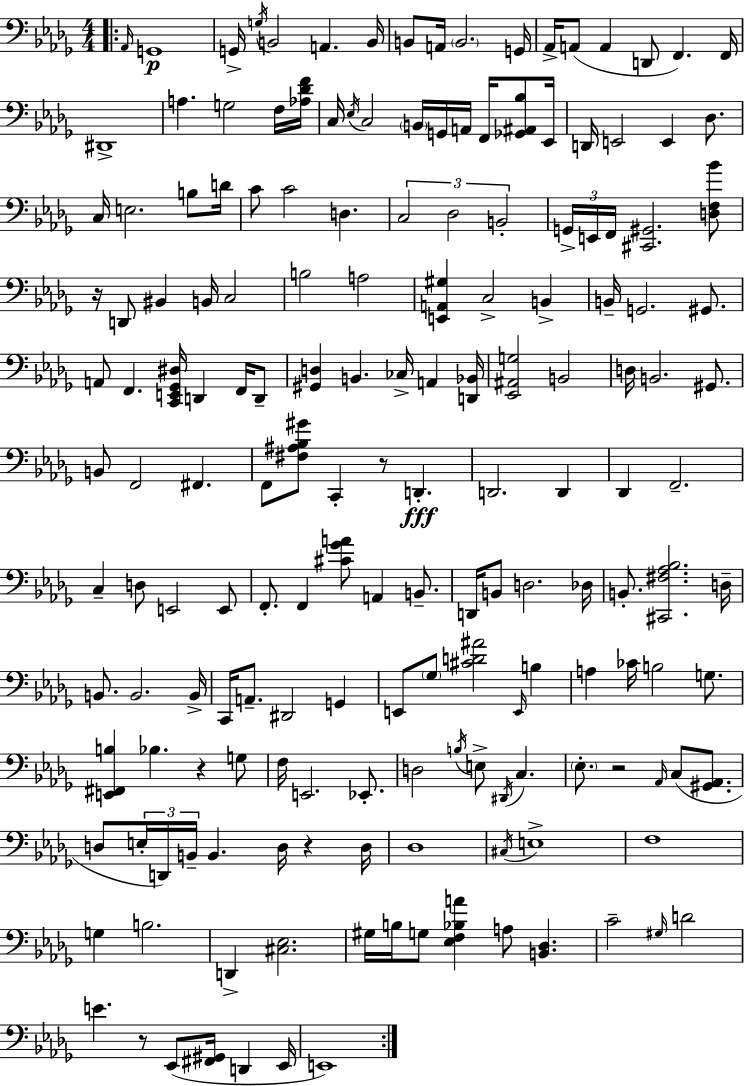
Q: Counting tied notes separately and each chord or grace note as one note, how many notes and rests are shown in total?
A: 172